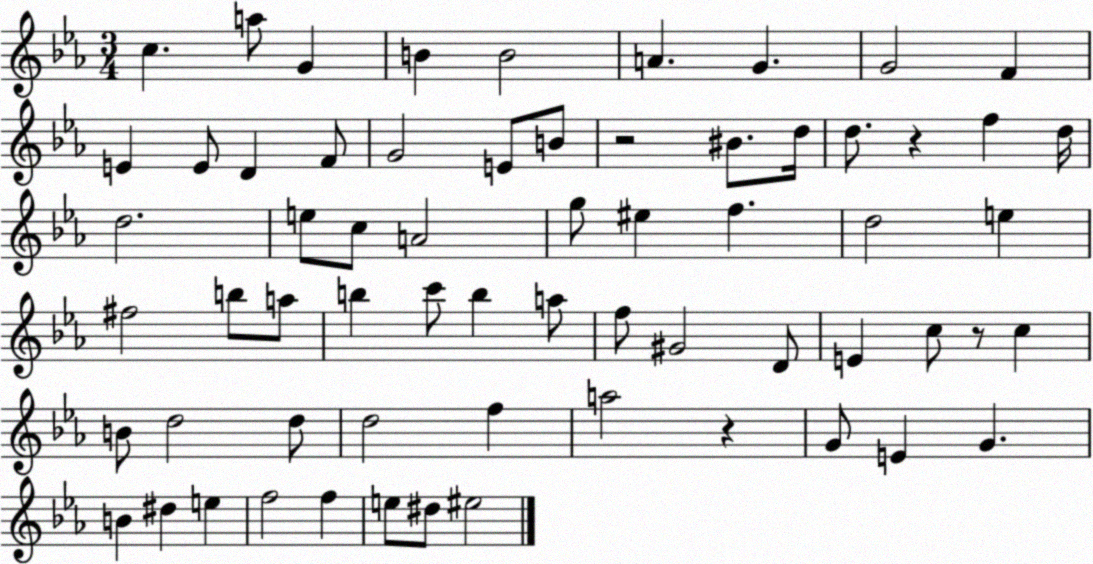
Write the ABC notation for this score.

X:1
T:
M:3/4
L:1/8
K:Eb
c3 =a G2 | =B2 =B4 | =A3 G3 | G4 F2 |
=E2 =E D2 F | G4 =E =B | z4 ^B3/2 d/2 | d3/2 z2 f2 d/2 |
d6 | =e c =A4 | g ^e2 f3 | d4 =e2 |
^f4 =b =a | =b2 c' =b2 =a | f ^G4 D | =E2 c z c2 |
=B d4 d | d4 f2 | =a4 z2 | G =E2 G3 |
=B2 ^d2 =e2 | f4 f2 | =e ^d ^e4 |]